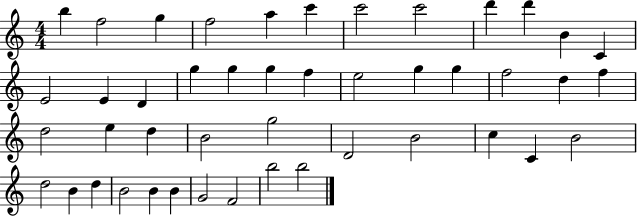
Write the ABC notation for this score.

X:1
T:
M:4/4
L:1/8
K:C
b2 f4 g2 | f4 a2 c'2 | c'4 c'4 | d'2 d'2 B2 C2 |
E4 E2 D2 | g2 g2 g2 f2 | e4 g2 g2 | f4 d2 f2 |
d4 e2 d2 | B4 g4 | D4 B4 | c2 C2 B4 |
d4 B2 d2 | B4 B2 B2 | G4 F4 | b4 b4 |]